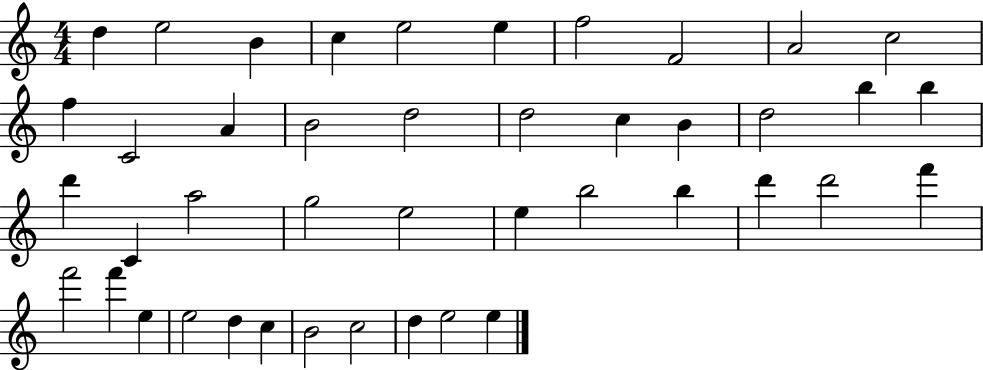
{
  \clef treble
  \numericTimeSignature
  \time 4/4
  \key c \major
  d''4 e''2 b'4 | c''4 e''2 e''4 | f''2 f'2 | a'2 c''2 | \break f''4 c'2 a'4 | b'2 d''2 | d''2 c''4 b'4 | d''2 b''4 b''4 | \break d'''4 c'4 a''2 | g''2 e''2 | e''4 b''2 b''4 | d'''4 d'''2 f'''4 | \break f'''2 f'''4 e''4 | e''2 d''4 c''4 | b'2 c''2 | d''4 e''2 e''4 | \break \bar "|."
}